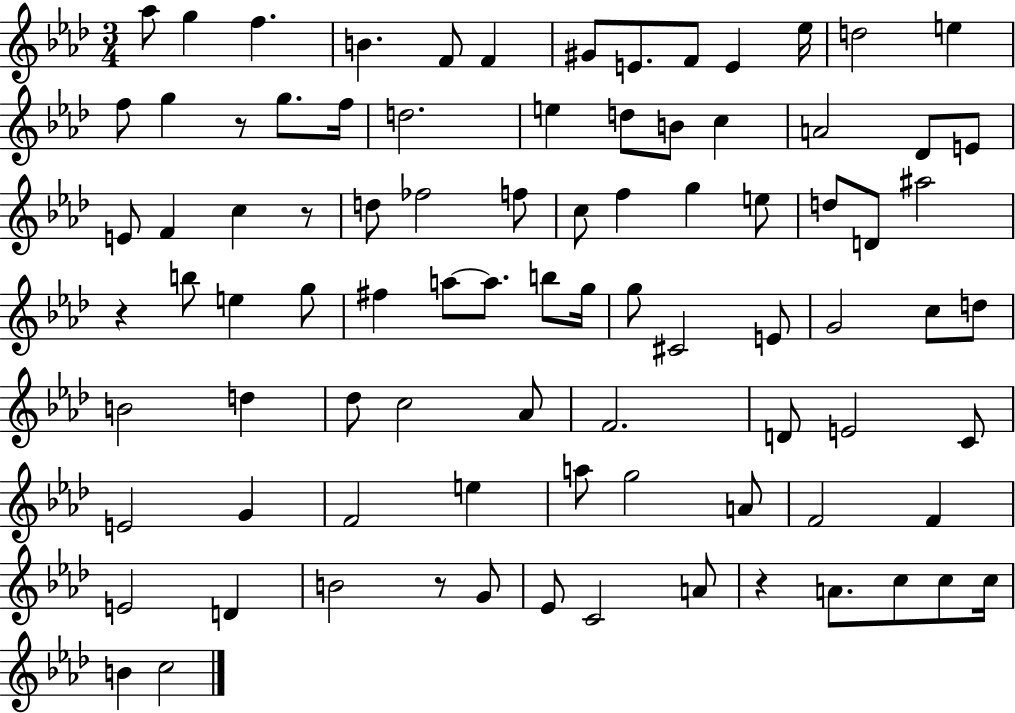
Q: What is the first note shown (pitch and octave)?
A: Ab5